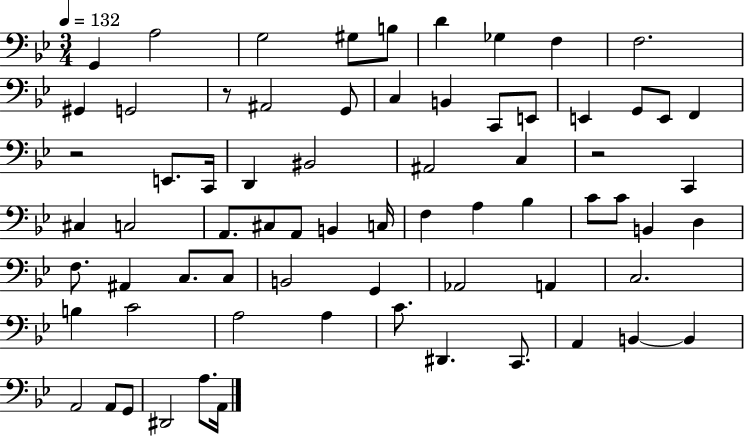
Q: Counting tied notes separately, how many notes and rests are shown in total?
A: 70